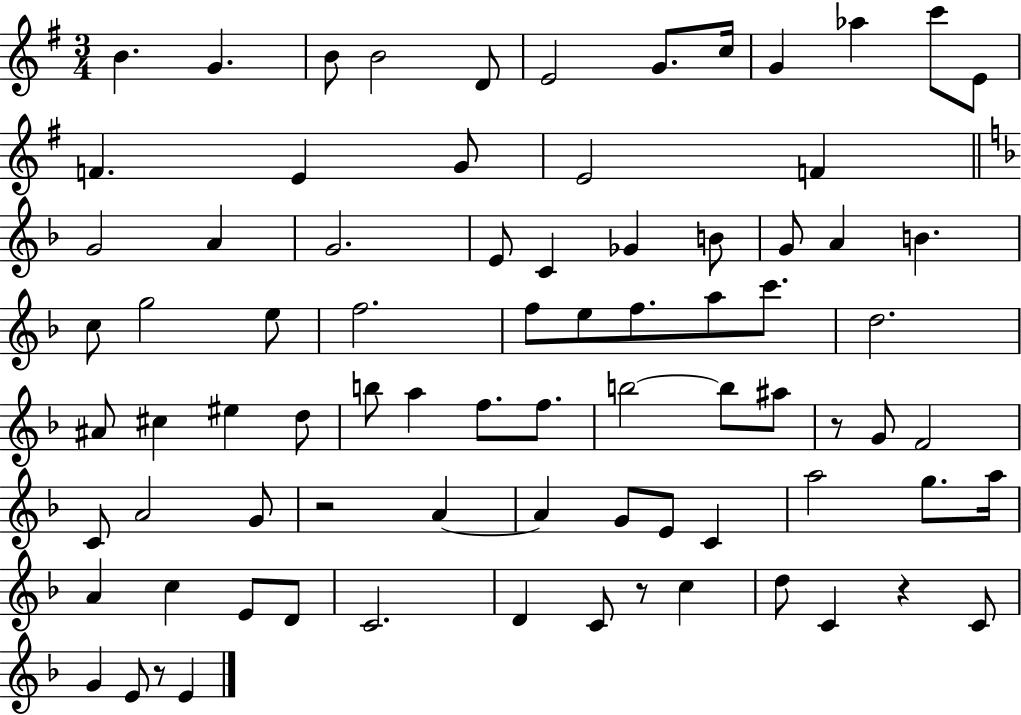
{
  \clef treble
  \numericTimeSignature
  \time 3/4
  \key g \major
  b'4. g'4. | b'8 b'2 d'8 | e'2 g'8. c''16 | g'4 aes''4 c'''8 e'8 | \break f'4. e'4 g'8 | e'2 f'4 | \bar "||" \break \key f \major g'2 a'4 | g'2. | e'8 c'4 ges'4 b'8 | g'8 a'4 b'4. | \break c''8 g''2 e''8 | f''2. | f''8 e''8 f''8. a''8 c'''8. | d''2. | \break ais'8 cis''4 eis''4 d''8 | b''8 a''4 f''8. f''8. | b''2~ b''8 ais''8 | r8 g'8 f'2 | \break c'8 a'2 g'8 | r2 a'4~ | a'4 g'8 e'8 c'4 | a''2 g''8. a''16 | \break a'4 c''4 e'8 d'8 | c'2. | d'4 c'8 r8 c''4 | d''8 c'4 r4 c'8 | \break g'4 e'8 r8 e'4 | \bar "|."
}